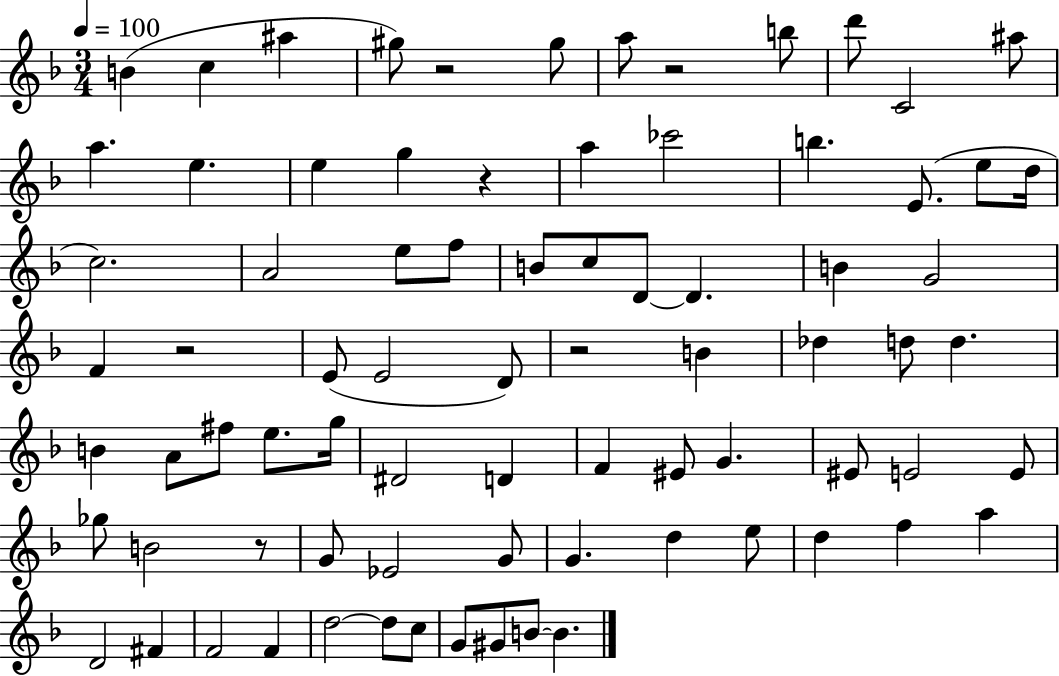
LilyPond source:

{
  \clef treble
  \numericTimeSignature
  \time 3/4
  \key f \major
  \tempo 4 = 100
  b'4( c''4 ais''4 | gis''8) r2 gis''8 | a''8 r2 b''8 | d'''8 c'2 ais''8 | \break a''4. e''4. | e''4 g''4 r4 | a''4 ces'''2 | b''4. e'8.( e''8 d''16 | \break c''2.) | a'2 e''8 f''8 | b'8 c''8 d'8~ d'4. | b'4 g'2 | \break f'4 r2 | e'8( e'2 d'8) | r2 b'4 | des''4 d''8 d''4. | \break b'4 a'8 fis''8 e''8. g''16 | dis'2 d'4 | f'4 eis'8 g'4. | eis'8 e'2 e'8 | \break ges''8 b'2 r8 | g'8 ees'2 g'8 | g'4. d''4 e''8 | d''4 f''4 a''4 | \break d'2 fis'4 | f'2 f'4 | d''2~ d''8 c''8 | g'8 gis'8 b'8~ b'4. | \break \bar "|."
}